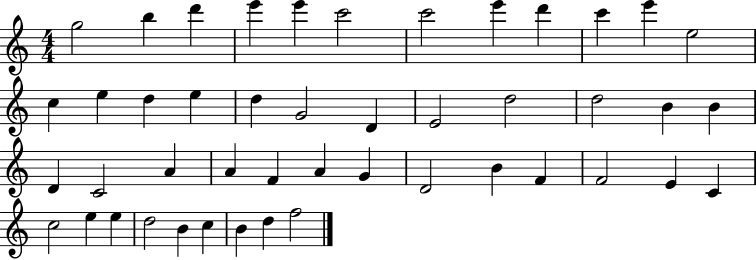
G5/h B5/q D6/q E6/q E6/q C6/h C6/h E6/q D6/q C6/q E6/q E5/h C5/q E5/q D5/q E5/q D5/q G4/h D4/q E4/h D5/h D5/h B4/q B4/q D4/q C4/h A4/q A4/q F4/q A4/q G4/q D4/h B4/q F4/q F4/h E4/q C4/q C5/h E5/q E5/q D5/h B4/q C5/q B4/q D5/q F5/h